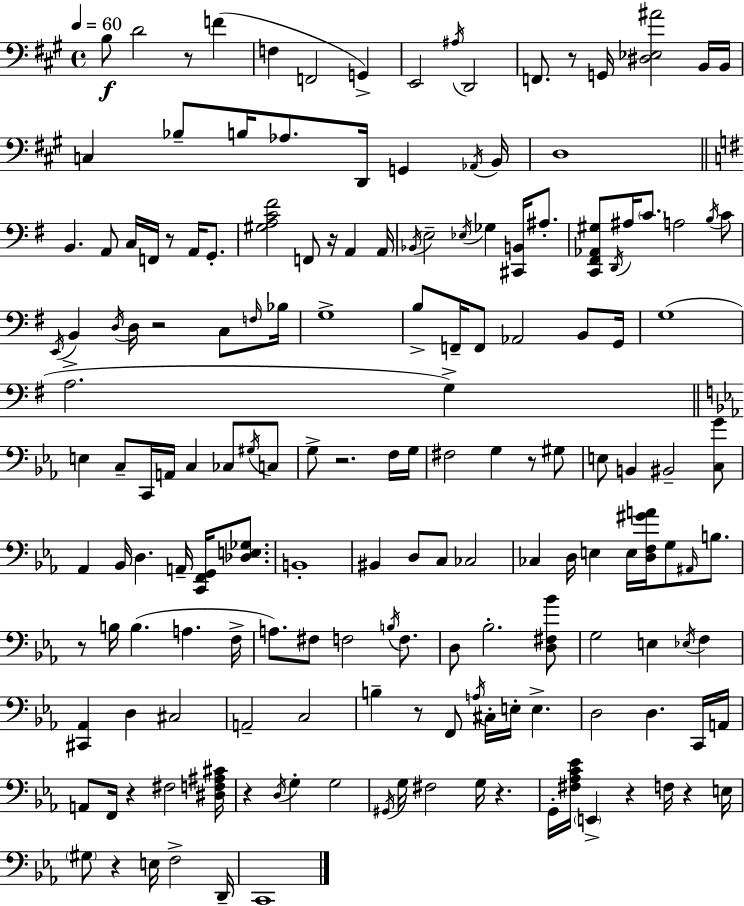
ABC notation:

X:1
T:
M:C
L:1/8
Q:1/4=60
K:A clef=bass
!f!B, D4 z (=F2 | =F,2 =F,,4 !accent!=G,,2) | E,,4 {/^A,/2} D,,4 | =F,,3/2 z =G,,/2 [^D,_E,^A]4 B,,/2 B,,/2 |
=C,2 !tenuto!_B, =B,/2 _A,3/2 D,,/2 =G,,2 {/_A,,/2} =B,,/2 | D,8 ||
K:G clef=bass
B,,3 A,, C,/2 =F,,/2 z A,,/2 .G,,3/2 | [^G,A,CF]4 =F,, z/2 A,,2 A,,/2 | {/_B,,/2} !tenuto!E,4 {/_E,/2} _G,2 [^C,,=B,,]/2 .^A,3/2 | [C,,F,,_A,,^G,] {/D,,/2} ^A,/2 C3/2 =A,4 {/B,/2} C |
{/E,,/2} B,,2 {/D,/2} D,/2 z4 C, {=F,/2} _B,/2 | !accent!G,8 | !accent!B, !tenuto!=F,,/2 =F,, _A,,4 B,, G,,/2 | (G,8 |
!accent!A,6 !accent!G,2) ||
K:Eb clef=bass
=E,2 !tenuto!C, C,,/2 =A,,/2 C,2 _C, {/^G,/2} =C, | !accent!G, z6 F,/2 G,/2 | ^F,4 G,2 z ^G, | =E, =B,,2 !tenuto!^B,,4 [C,G] |
A,,2 B,,/2 D,3 !tenuto!=A,,/2 [C,,F,,G,,]/2 [_D,=E,_G,]3/2 | .=B,,8 | ^B,,2 D, C, _C,4 | _C,2 D,/2 =E,2 =E,/2 [D,F,^G=A]/2 =G, {^A,,/2} =B,3/2 |
z =B,/2 (=B,3 =A,3 !accent!F,/2 | =A,3/2) ^F, =F,4 {/=B,/2} =F,3/2 | D, .B,6 [D,^F,B] | G,4 =E,2 {/_E,/2} F,2 |
[^C,,A,,]2 D,2 ^C,4 | !tenuto!=A,,4 C,4 | !tenuto!=B,2 z F,, {/=A,/2} .^C,/2 .=E,/2 !accent!=E,3 | D,4 D,3 C,,/2 =A,,/2 |
=A,, F,,/2 z2 ^F,4 [^D,=F,^A,^C]/2 | z2 {/D,/2} .G,2 G,4 | {/^G,,/2} =G,/2 ^F,4 =G,/2 z3 | .G,,/2 [^F,A,CE]/2 !accent!=E,,2 z2 =F,/2 z2 =E,/2 |
^G, z2 =E,/2 !accent!F,4 !tenuto!D,,/2 | C,,8 |]